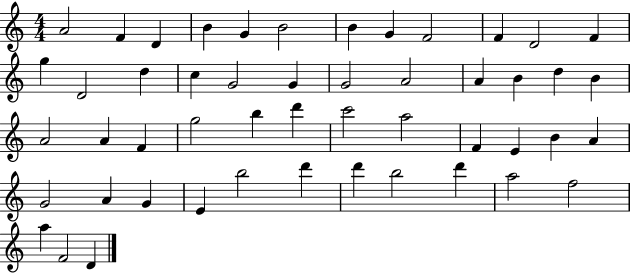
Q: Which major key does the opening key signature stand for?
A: C major